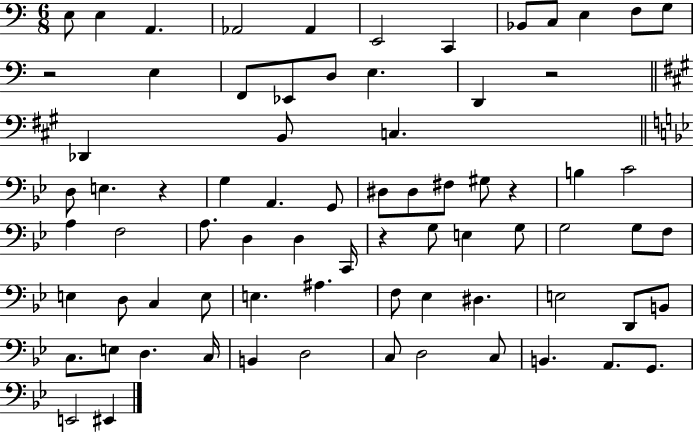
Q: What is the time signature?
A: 6/8